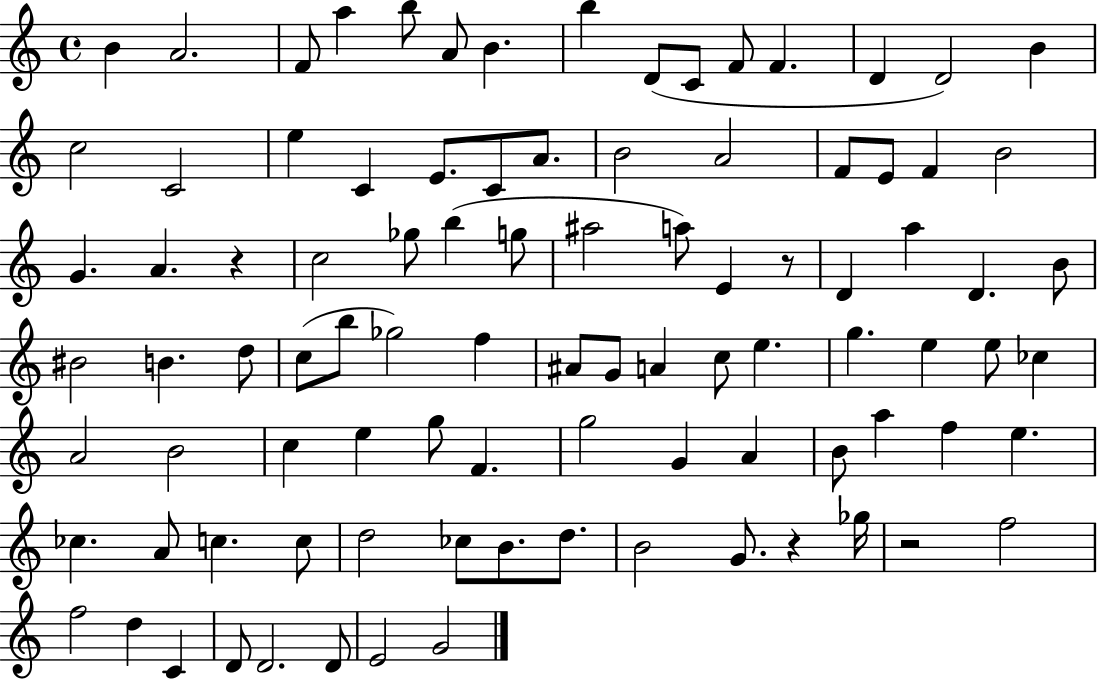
{
  \clef treble
  \time 4/4
  \defaultTimeSignature
  \key c \major
  b'4 a'2. | f'8 a''4 b''8 a'8 b'4. | b''4 d'8( c'8 f'8 f'4. | d'4 d'2) b'4 | \break c''2 c'2 | e''4 c'4 e'8. c'8 a'8. | b'2 a'2 | f'8 e'8 f'4 b'2 | \break g'4. a'4. r4 | c''2 ges''8 b''4( g''8 | ais''2 a''8) e'4 r8 | d'4 a''4 d'4. b'8 | \break bis'2 b'4. d''8 | c''8( b''8 ges''2) f''4 | ais'8 g'8 a'4 c''8 e''4. | g''4. e''4 e''8 ces''4 | \break a'2 b'2 | c''4 e''4 g''8 f'4. | g''2 g'4 a'4 | b'8 a''4 f''4 e''4. | \break ces''4. a'8 c''4. c''8 | d''2 ces''8 b'8. d''8. | b'2 g'8. r4 ges''16 | r2 f''2 | \break f''2 d''4 c'4 | d'8 d'2. d'8 | e'2 g'2 | \bar "|."
}